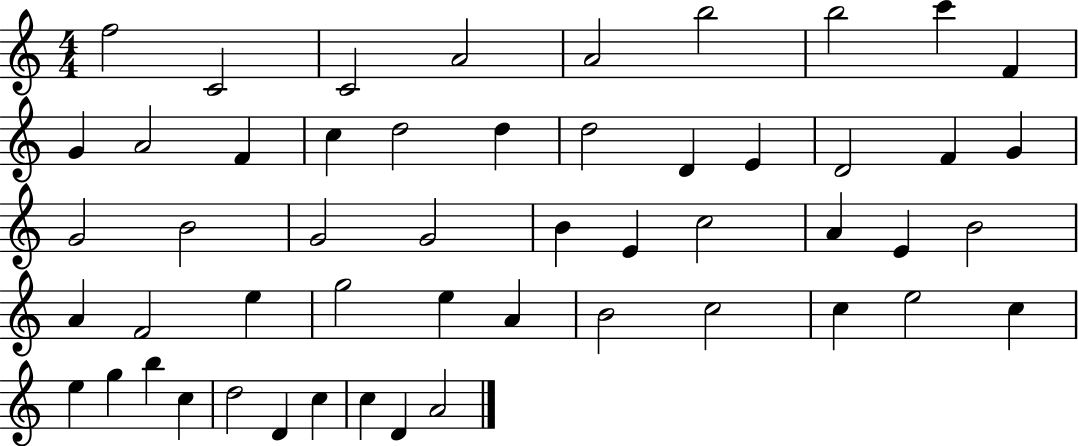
{
  \clef treble
  \numericTimeSignature
  \time 4/4
  \key c \major
  f''2 c'2 | c'2 a'2 | a'2 b''2 | b''2 c'''4 f'4 | \break g'4 a'2 f'4 | c''4 d''2 d''4 | d''2 d'4 e'4 | d'2 f'4 g'4 | \break g'2 b'2 | g'2 g'2 | b'4 e'4 c''2 | a'4 e'4 b'2 | \break a'4 f'2 e''4 | g''2 e''4 a'4 | b'2 c''2 | c''4 e''2 c''4 | \break e''4 g''4 b''4 c''4 | d''2 d'4 c''4 | c''4 d'4 a'2 | \bar "|."
}